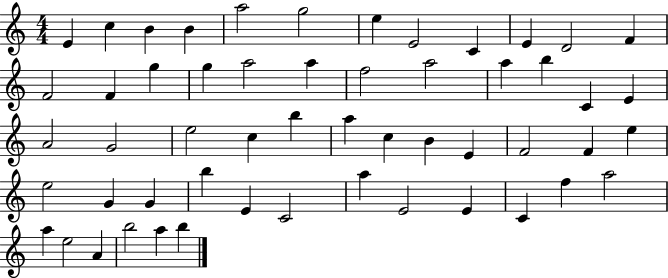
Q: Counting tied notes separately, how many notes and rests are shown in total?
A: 54